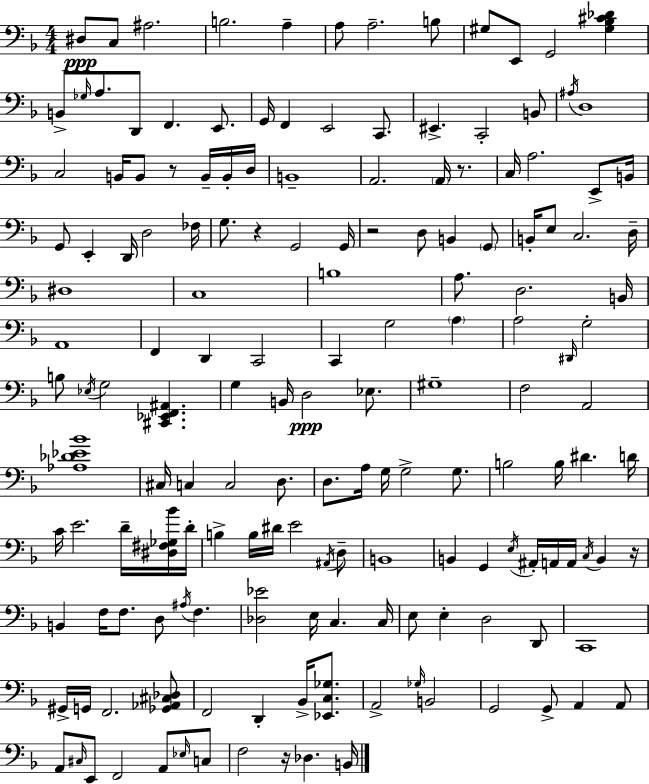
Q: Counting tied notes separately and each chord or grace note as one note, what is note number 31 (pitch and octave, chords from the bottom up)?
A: B2